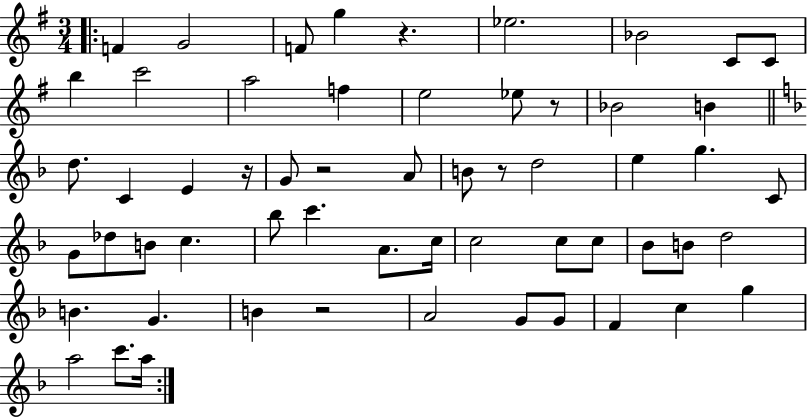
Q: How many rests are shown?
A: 6